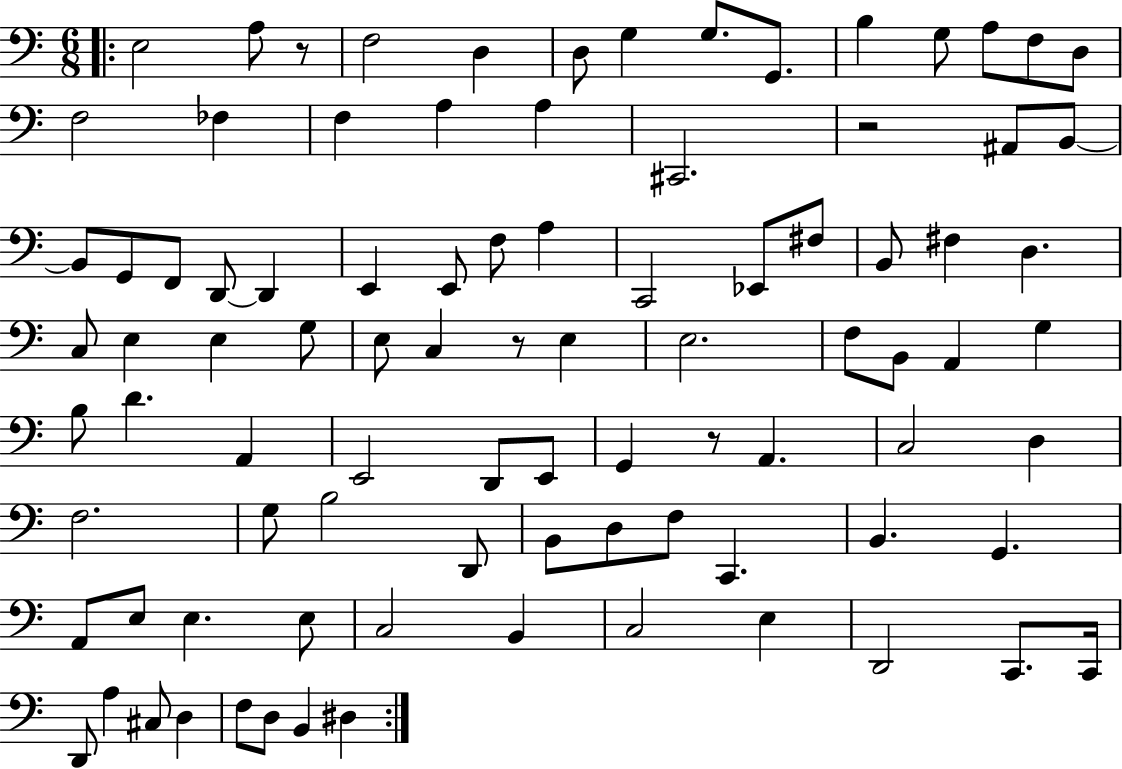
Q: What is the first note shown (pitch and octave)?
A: E3